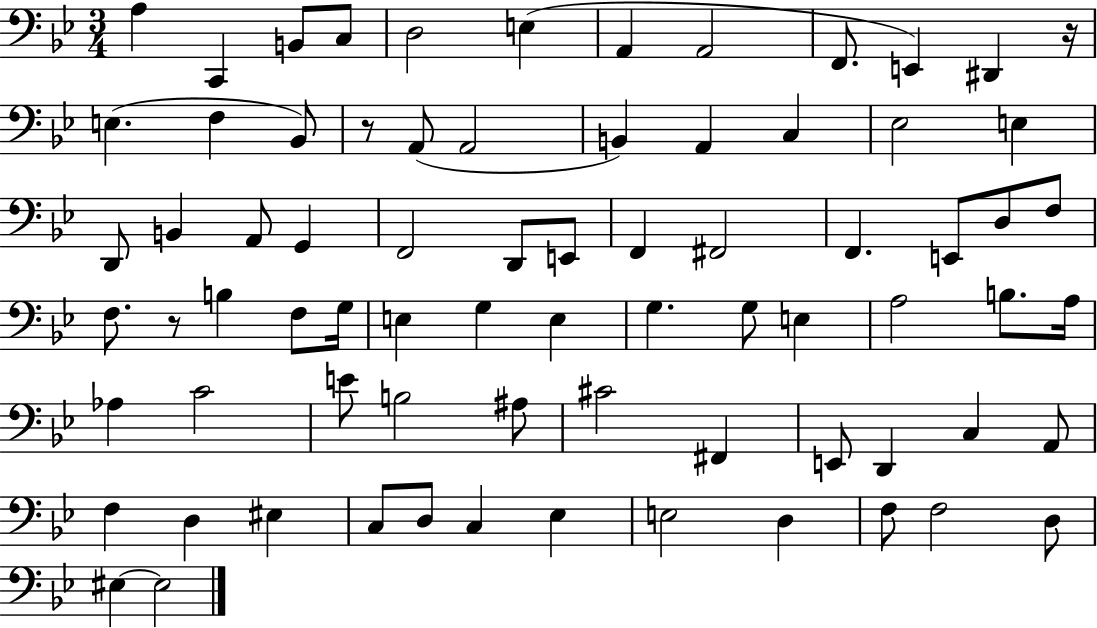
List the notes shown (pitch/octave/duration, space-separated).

A3/q C2/q B2/e C3/e D3/h E3/q A2/q A2/h F2/e. E2/q D#2/q R/s E3/q. F3/q Bb2/e R/e A2/e A2/h B2/q A2/q C3/q Eb3/h E3/q D2/e B2/q A2/e G2/q F2/h D2/e E2/e F2/q F#2/h F2/q. E2/e D3/e F3/e F3/e. R/e B3/q F3/e G3/s E3/q G3/q E3/q G3/q. G3/e E3/q A3/h B3/e. A3/s Ab3/q C4/h E4/e B3/h A#3/e C#4/h F#2/q E2/e D2/q C3/q A2/e F3/q D3/q E#3/q C3/e D3/e C3/q Eb3/q E3/h D3/q F3/e F3/h D3/e E#3/q E#3/h